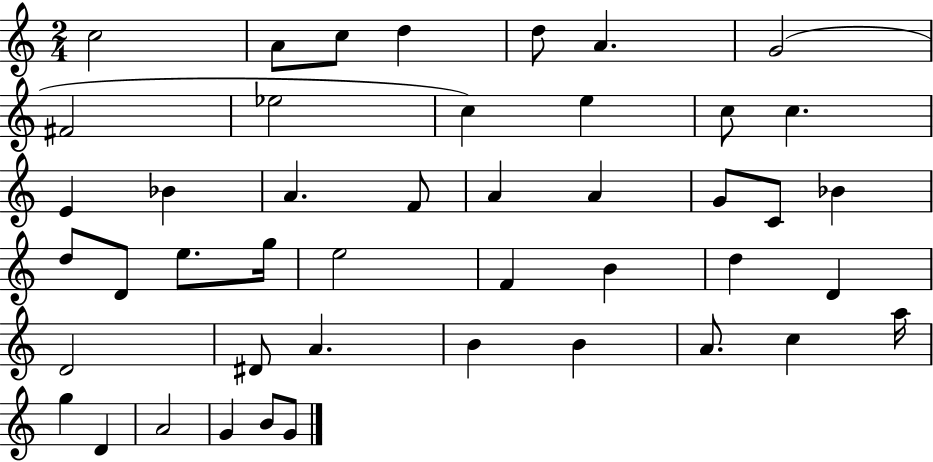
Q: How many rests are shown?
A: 0